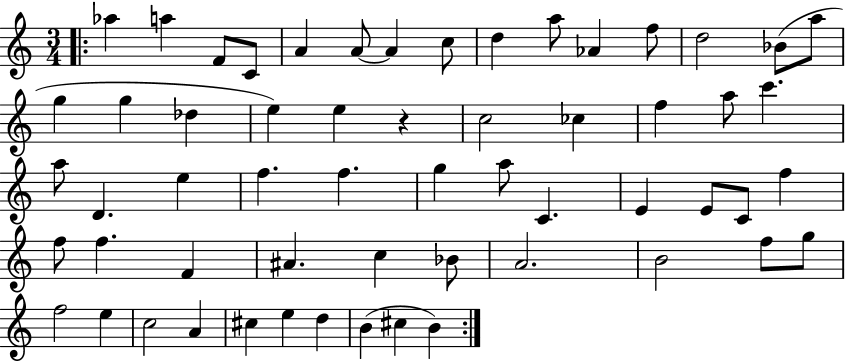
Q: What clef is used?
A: treble